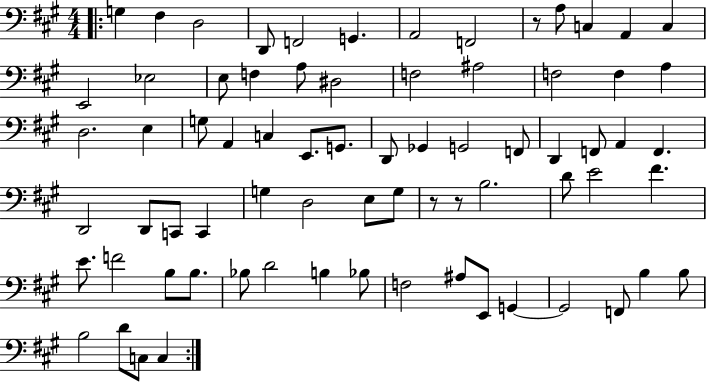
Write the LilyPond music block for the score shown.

{
  \clef bass
  \numericTimeSignature
  \time 4/4
  \key a \major
  \repeat volta 2 { \bar ".|:" g4 fis4 d2 | d,8 f,2 g,4. | a,2 f,2 | r8 a8 c4 a,4 c4 | \break e,2 ees2 | e8 f4 a8 dis2 | f2 ais2 | f2 f4 a4 | \break d2. e4 | g8 a,4 c4 e,8. g,8. | d,8 ges,4 g,2 f,8 | d,4 f,8 a,4 f,4. | \break d,2 d,8 c,8 c,4 | g4 d2 e8 g8 | r8 r8 b2. | d'8 e'2 fis'4. | \break e'8. f'2 b8 b8. | bes8 d'2 b4 bes8 | f2 ais8 e,8 g,4~ | g,2 f,8 b4 b8 | \break b2 d'8 c8 c4 | }
}